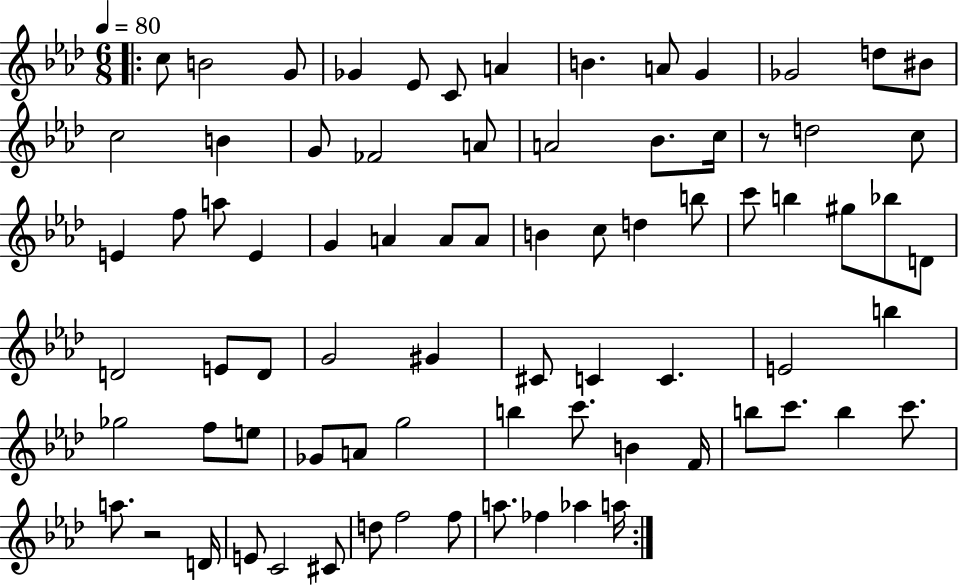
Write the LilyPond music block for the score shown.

{
  \clef treble
  \numericTimeSignature
  \time 6/8
  \key aes \major
  \tempo 4 = 80
  \repeat volta 2 { \bar ".|:" c''8 b'2 g'8 | ges'4 ees'8 c'8 a'4 | b'4. a'8 g'4 | ges'2 d''8 bis'8 | \break c''2 b'4 | g'8 fes'2 a'8 | a'2 bes'8. c''16 | r8 d''2 c''8 | \break e'4 f''8 a''8 e'4 | g'4 a'4 a'8 a'8 | b'4 c''8 d''4 b''8 | c'''8 b''4 gis''8 bes''8 d'8 | \break d'2 e'8 d'8 | g'2 gis'4 | cis'8 c'4 c'4. | e'2 b''4 | \break ges''2 f''8 e''8 | ges'8 a'8 g''2 | b''4 c'''8. b'4 f'16 | b''8 c'''8. b''4 c'''8. | \break a''8. r2 d'16 | e'8 c'2 cis'8 | d''8 f''2 f''8 | a''8. fes''4 aes''4 a''16 | \break }
}